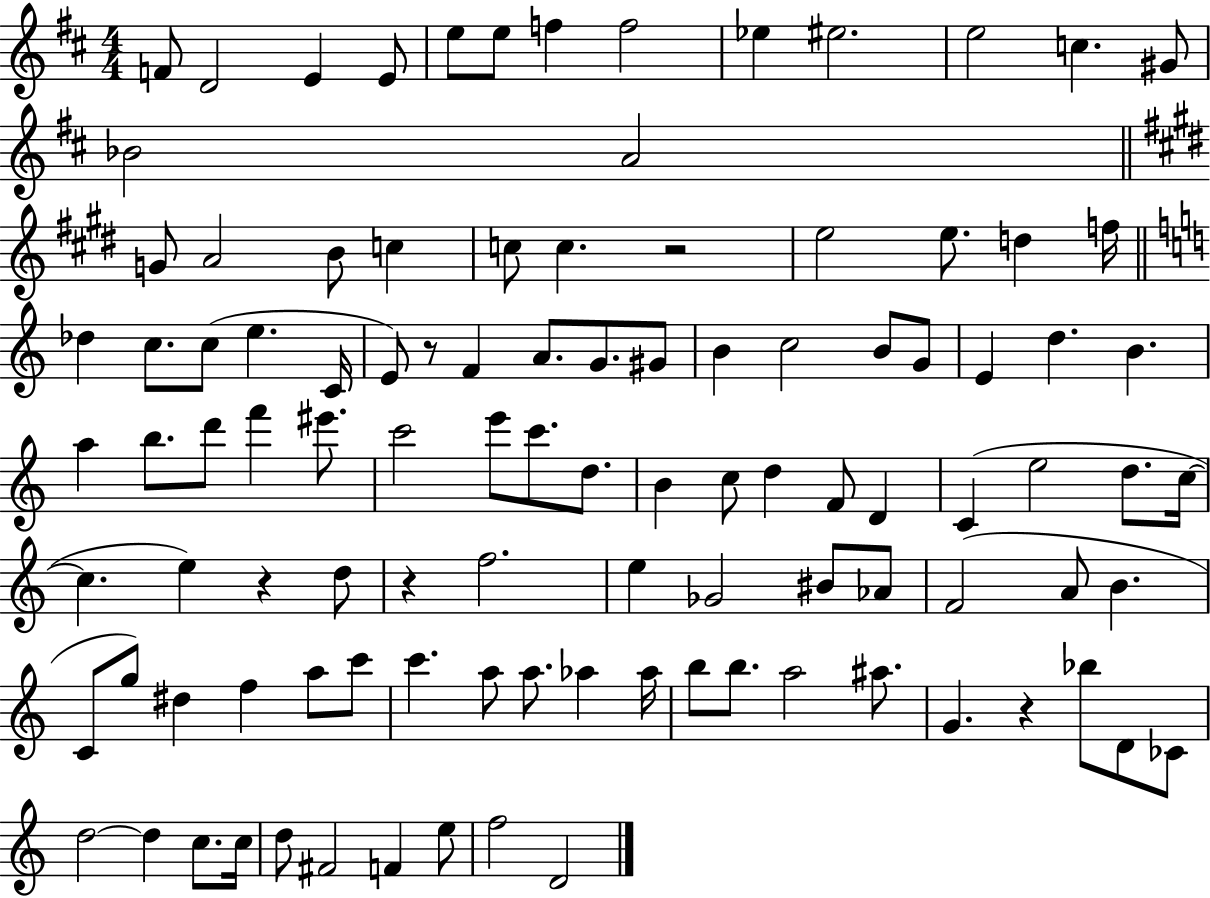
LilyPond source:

{
  \clef treble
  \numericTimeSignature
  \time 4/4
  \key d \major
  f'8 d'2 e'4 e'8 | e''8 e''8 f''4 f''2 | ees''4 eis''2. | e''2 c''4. gis'8 | \break bes'2 a'2 | \bar "||" \break \key e \major g'8 a'2 b'8 c''4 | c''8 c''4. r2 | e''2 e''8. d''4 f''16 | \bar "||" \break \key c \major des''4 c''8. c''8( e''4. c'16 | e'8) r8 f'4 a'8. g'8. gis'8 | b'4 c''2 b'8 g'8 | e'4 d''4. b'4. | \break a''4 b''8. d'''8 f'''4 eis'''8. | c'''2 e'''8 c'''8. d''8. | b'4 c''8 d''4 f'8 d'4 | c'4( e''2 d''8. c''16~ | \break c''4. e''4) r4 d''8 | r4 f''2. | e''4 ges'2 bis'8 aes'8 | f'2( a'8 b'4. | \break c'8 g''8) dis''4 f''4 a''8 c'''8 | c'''4. a''8 a''8. aes''4 aes''16 | b''8 b''8. a''2 ais''8. | g'4. r4 bes''8 d'8 ces'8 | \break d''2~ d''4 c''8. c''16 | d''8 fis'2 f'4 e''8 | f''2 d'2 | \bar "|."
}